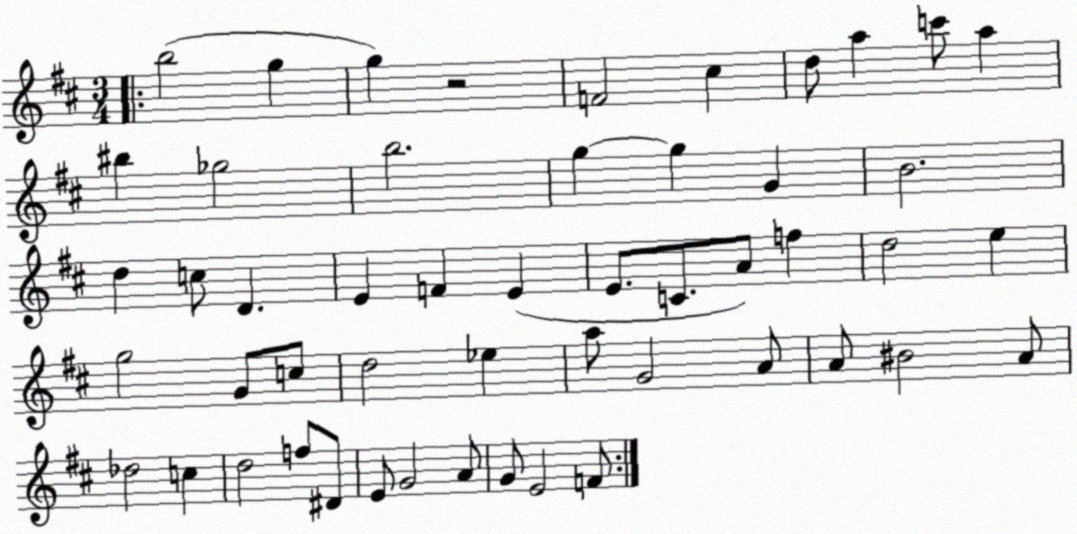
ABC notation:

X:1
T:
M:3/4
L:1/8
K:D
|: (b4 g2 | g2) z4 | =F4 c2 | d a2 =c' a2 |
^b2 _g4 | b6 | g2- g2 G2 | B6 |
d2 =c D3 | E2 =F2 (E2 | E3/2 =C3/2 A) =f2 | d4 e2 |
g4 G =c | d4 _e2 | a G4 A | A ^B4 A |
_d4 =c2 | d4 =f ^D | E G4 A | G E4 =F :|